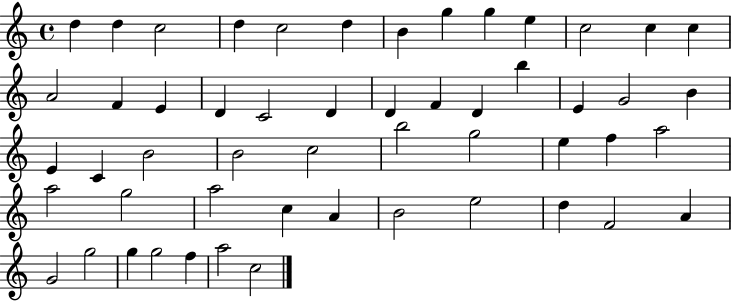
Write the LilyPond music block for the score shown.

{
  \clef treble
  \time 4/4
  \defaultTimeSignature
  \key c \major
  d''4 d''4 c''2 | d''4 c''2 d''4 | b'4 g''4 g''4 e''4 | c''2 c''4 c''4 | \break a'2 f'4 e'4 | d'4 c'2 d'4 | d'4 f'4 d'4 b''4 | e'4 g'2 b'4 | \break e'4 c'4 b'2 | b'2 c''2 | b''2 g''2 | e''4 f''4 a''2 | \break a''2 g''2 | a''2 c''4 a'4 | b'2 e''2 | d''4 f'2 a'4 | \break g'2 g''2 | g''4 g''2 f''4 | a''2 c''2 | \bar "|."
}